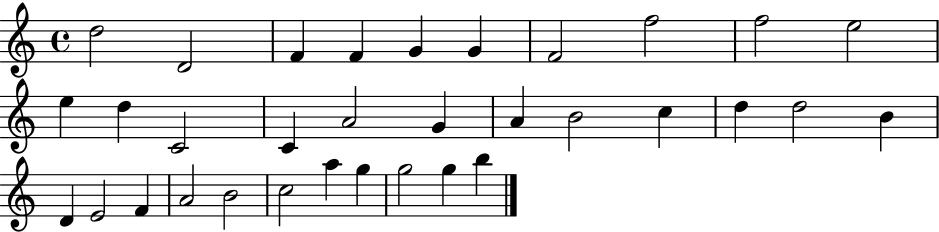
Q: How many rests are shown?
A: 0